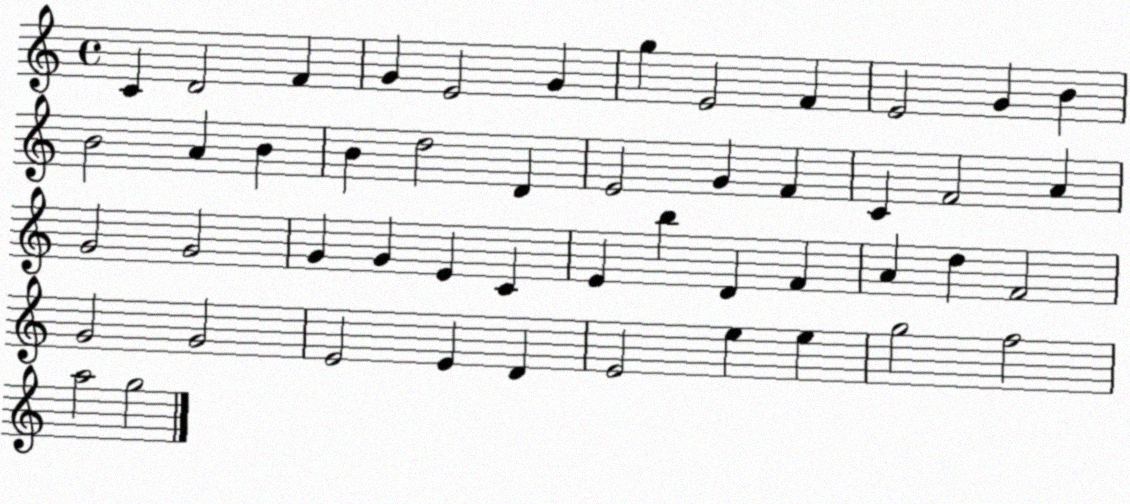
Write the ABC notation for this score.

X:1
T:
M:C
L:1/8
K:C
C2 D4 F2 | G2 E4 G2 | g2 E4 F2 | E4 G2 B2 |
B4 A2 B2 | B2 d4 D2 | E4 G2 F2 | C2 F4 A2 |
G4 G4 | G2 G2 E2 C2 | E2 b2 D2 F2 | A2 d2 F4 |
G4 G4 | E4 E2 D2 | E4 e2 e2 | g4 f4 |
a4 g4 |]